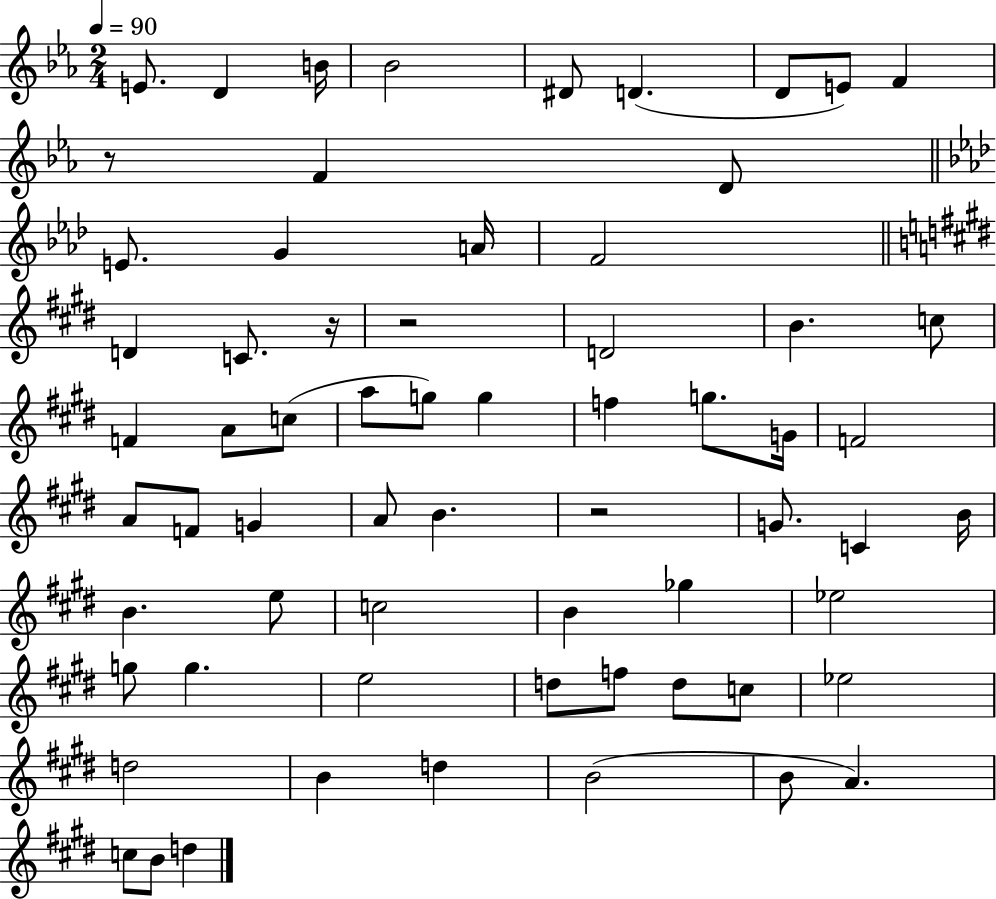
{
  \clef treble
  \numericTimeSignature
  \time 2/4
  \key ees \major
  \tempo 4 = 90
  e'8. d'4 b'16 | bes'2 | dis'8 d'4.( | d'8 e'8) f'4 | \break r8 f'4 d'8 | \bar "||" \break \key aes \major e'8. g'4 a'16 | f'2 | \bar "||" \break \key e \major d'4 c'8. r16 | r2 | d'2 | b'4. c''8 | \break f'4 a'8 c''8( | a''8 g''8) g''4 | f''4 g''8. g'16 | f'2 | \break a'8 f'8 g'4 | a'8 b'4. | r2 | g'8. c'4 b'16 | \break b'4. e''8 | c''2 | b'4 ges''4 | ees''2 | \break g''8 g''4. | e''2 | d''8 f''8 d''8 c''8 | ees''2 | \break d''2 | b'4 d''4 | b'2( | b'8 a'4.) | \break c''8 b'8 d''4 | \bar "|."
}